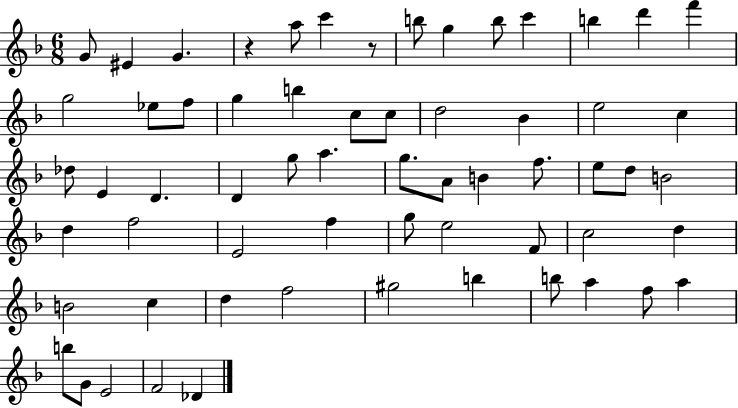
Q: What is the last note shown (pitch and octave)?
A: Db4